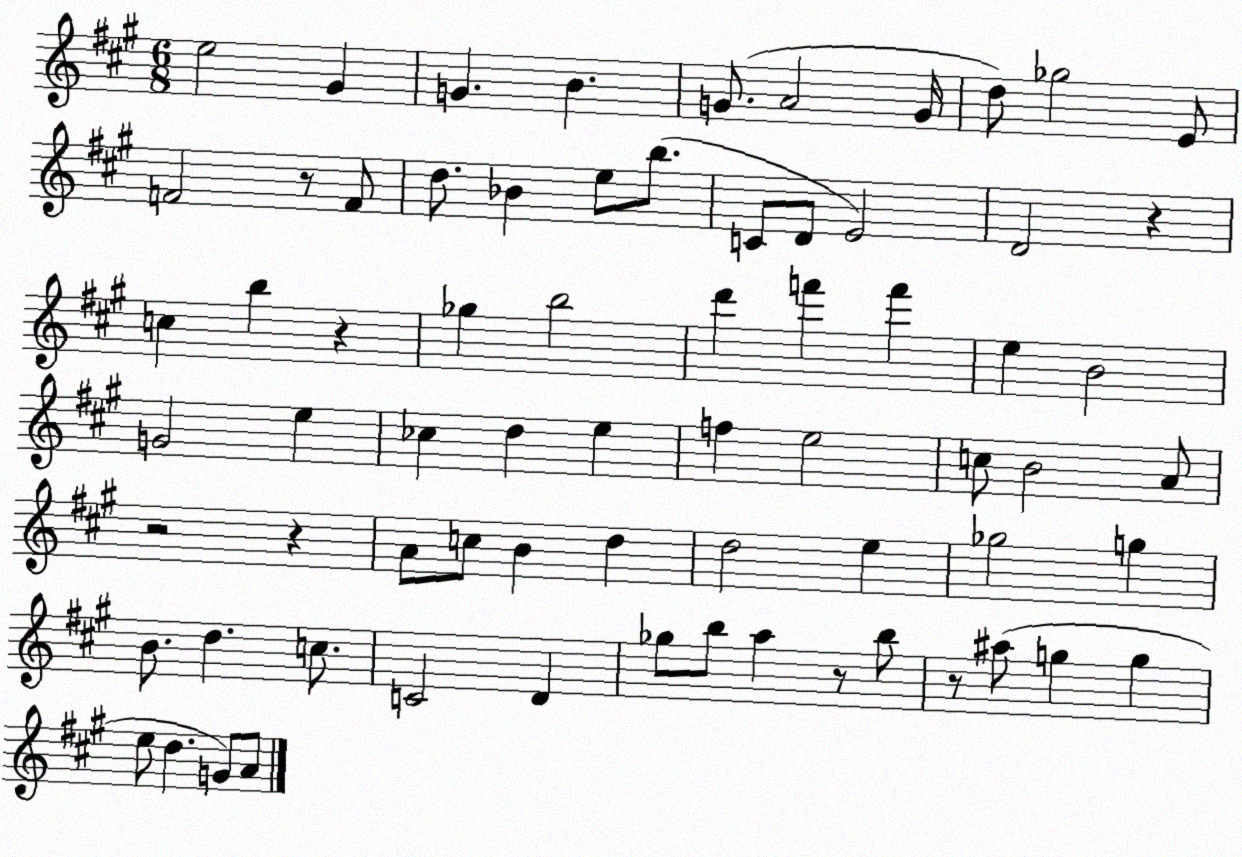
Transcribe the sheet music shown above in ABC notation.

X:1
T:
M:6/8
L:1/8
K:A
e4 G2 | =G3 B3 | (=G3/2 A4 =G/2 | d) _g4 E |
=F4 z =F | d3/2 _B2 e (=b3/2 | =C D E4) | D4 z2 |
=c2 b2 z2 | _g2 b4 | d'2 =f'2 =f'2 | e2 B4 |
=G4 e2 | _c2 d2 e2 | =f2 e4 | =c B4 A |
z4 z2 | A =c B2 d2 | d4 e2 | _g4 =g2 |
B3/2 d3 =c3/2 | =C4 D2 | _g b a2 z b | z (^a =g2 =g2 |
e d3 =G) A |]